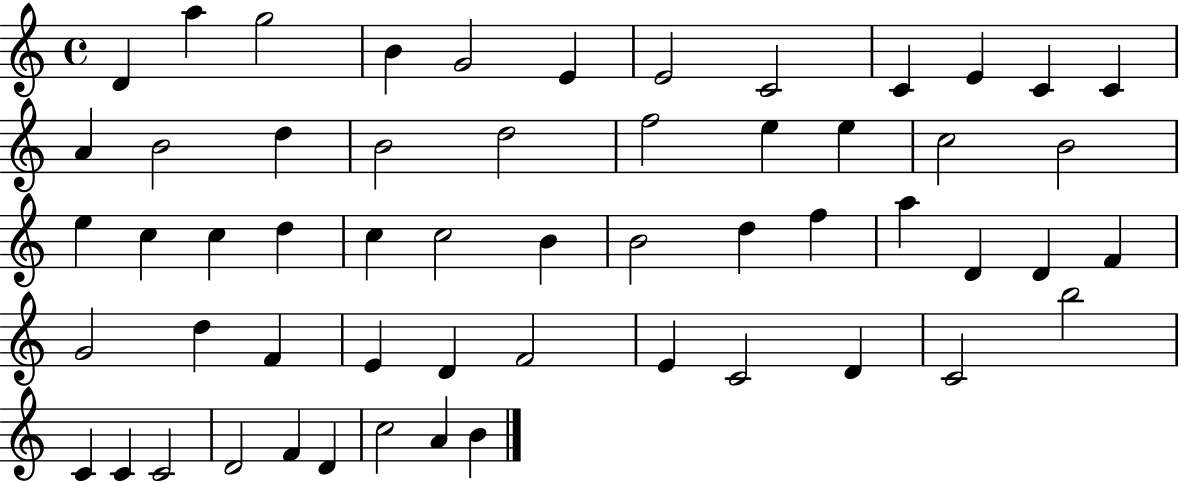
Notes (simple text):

D4/q A5/q G5/h B4/q G4/h E4/q E4/h C4/h C4/q E4/q C4/q C4/q A4/q B4/h D5/q B4/h D5/h F5/h E5/q E5/q C5/h B4/h E5/q C5/q C5/q D5/q C5/q C5/h B4/q B4/h D5/q F5/q A5/q D4/q D4/q F4/q G4/h D5/q F4/q E4/q D4/q F4/h E4/q C4/h D4/q C4/h B5/h C4/q C4/q C4/h D4/h F4/q D4/q C5/h A4/q B4/q